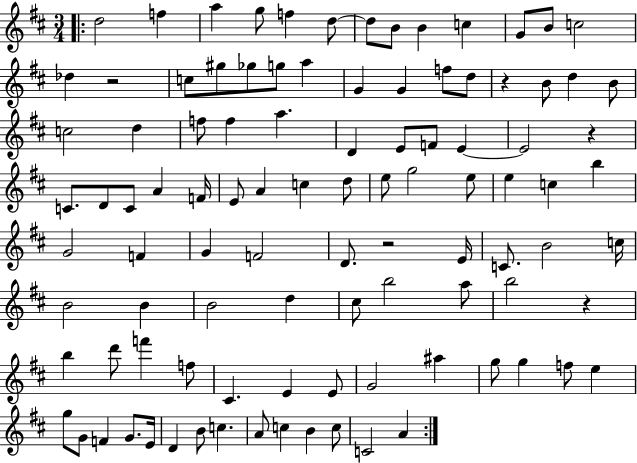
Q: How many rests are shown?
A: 5